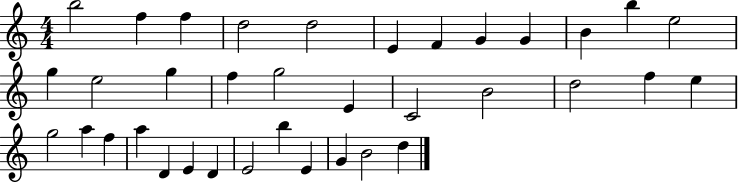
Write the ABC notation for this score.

X:1
T:
M:4/4
L:1/8
K:C
b4 f2 f2 | d4 d4 | E2 F2 G2 G2 | B2 b2 e4 |
g2 e4 g2 | f2 g4 E2 | C4 B4 | d4 f2 e2 |
g4 a2 f2 | a2 D2 E2 D2 | E4 b2 E2 | G2 B4 d2 |]